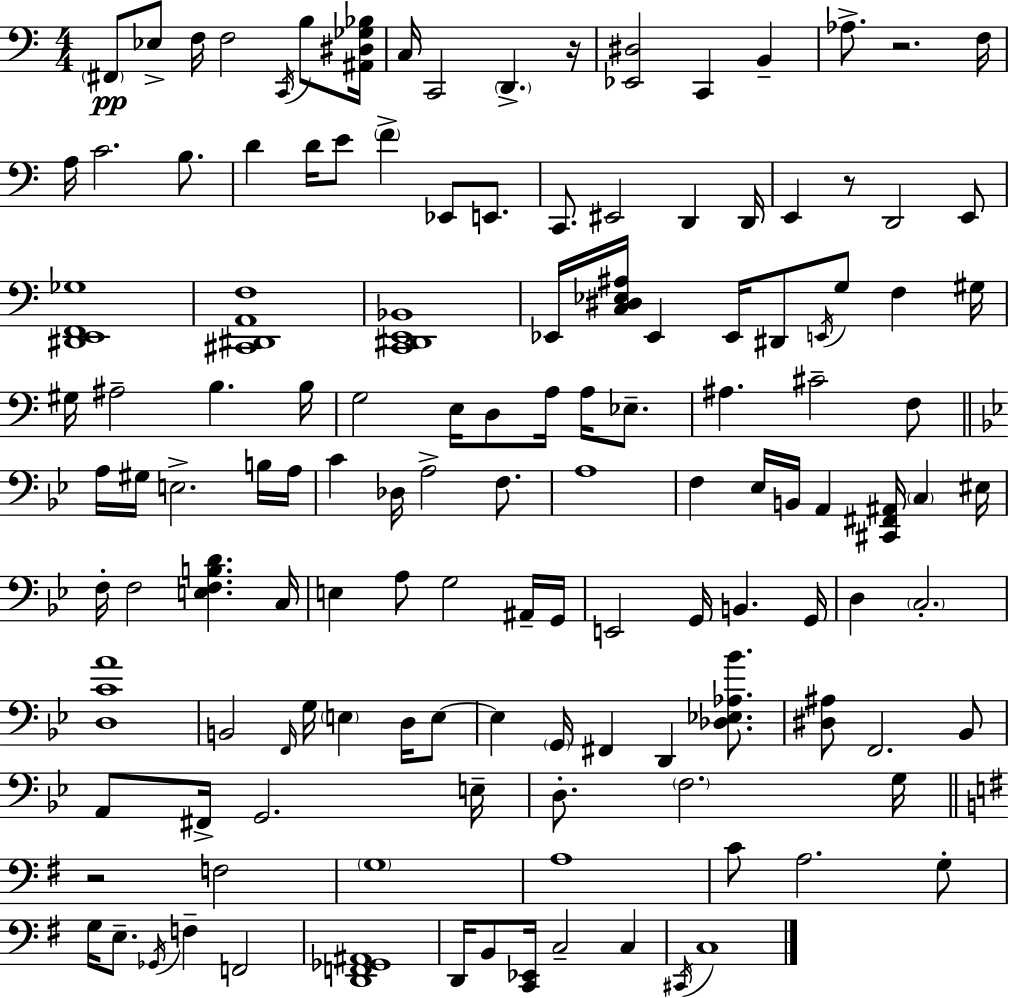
F#2/e Eb3/e F3/s F3/h {C2/s} B3/e [A#2,D#3,Gb3,Bb3]/s C3/s C2/h D2/q. R/s [Eb2,D#3]/h C2/q B2/q Ab3/e. R/h. F3/s A3/s C4/h. B3/e. D4/q D4/s E4/e F4/q Eb2/e E2/e. C2/e. E#2/h D2/q D2/s E2/q R/e D2/h E2/e [D#2,E2,F2,Gb3]/w [C#2,D#2,A2,F3]/w [C2,D#2,E2,Bb2]/w Eb2/s [C3,D#3,Eb3,A#3]/s Eb2/q Eb2/s D#2/e {E2/s} G3/e F3/q G#3/s G#3/s A#3/h B3/q. B3/s G3/h E3/s D3/e A3/s A3/s Eb3/e. A#3/q. C#4/h F3/e A3/s G#3/s E3/h. B3/s A3/s C4/q Db3/s A3/h F3/e. A3/w F3/q Eb3/s B2/s A2/q [C#2,F#2,A#2]/s C3/q E#3/s F3/s F3/h [E3,F3,B3,D4]/q. C3/s E3/q A3/e G3/h A#2/s G2/s E2/h G2/s B2/q. G2/s D3/q C3/h. [D3,C4,A4]/w B2/h {F2/s} G3/s E3/q D3/s E3/e E3/q G2/s F#2/q D2/q [Db3,Eb3,Ab3,Bb4]/e. [D#3,A#3]/e F2/h. Bb2/e A2/e F#2/s G2/h. E3/s D3/e. F3/h. G3/s R/h F3/h G3/w A3/w C4/e A3/h. G3/e G3/s E3/e. {Gb2/s} F3/q F2/h [D2,F2,Gb2,A#2]/w D2/s B2/e [C2,Eb2]/s C3/h C3/q {C#2/s} C3/w